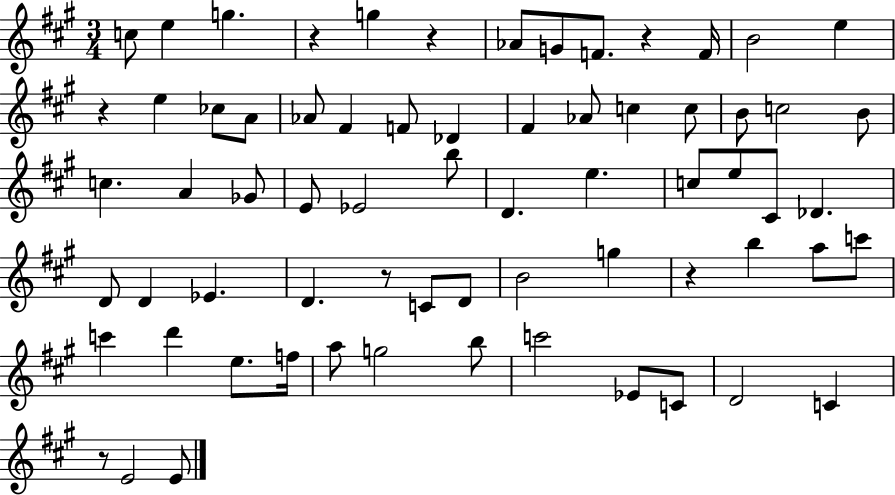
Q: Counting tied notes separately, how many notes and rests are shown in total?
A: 68